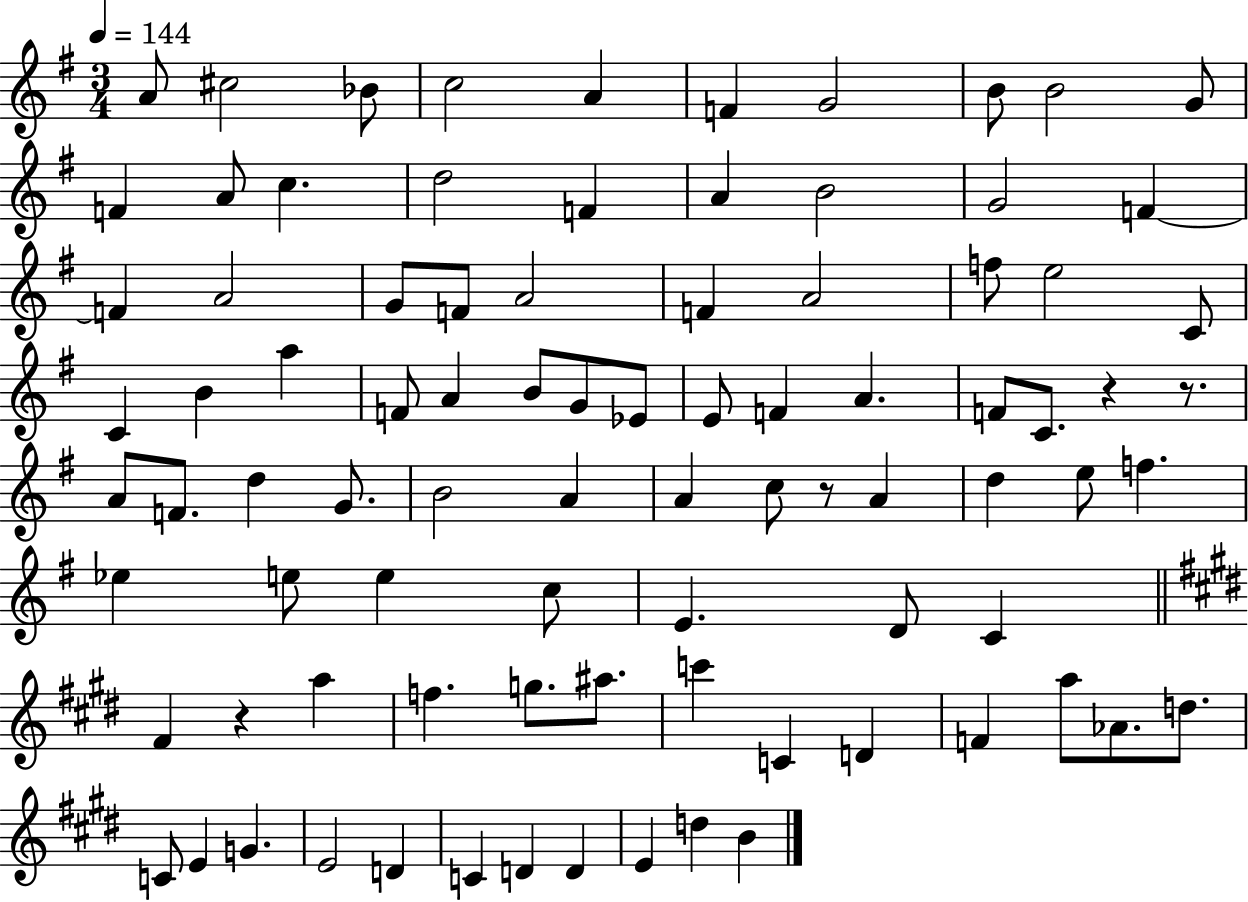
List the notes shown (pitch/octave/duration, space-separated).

A4/e C#5/h Bb4/e C5/h A4/q F4/q G4/h B4/e B4/h G4/e F4/q A4/e C5/q. D5/h F4/q A4/q B4/h G4/h F4/q F4/q A4/h G4/e F4/e A4/h F4/q A4/h F5/e E5/h C4/e C4/q B4/q A5/q F4/e A4/q B4/e G4/e Eb4/e E4/e F4/q A4/q. F4/e C4/e. R/q R/e. A4/e F4/e. D5/q G4/e. B4/h A4/q A4/q C5/e R/e A4/q D5/q E5/e F5/q. Eb5/q E5/e E5/q C5/e E4/q. D4/e C4/q F#4/q R/q A5/q F5/q. G5/e. A#5/e. C6/q C4/q D4/q F4/q A5/e Ab4/e. D5/e. C4/e E4/q G4/q. E4/h D4/q C4/q D4/q D4/q E4/q D5/q B4/q